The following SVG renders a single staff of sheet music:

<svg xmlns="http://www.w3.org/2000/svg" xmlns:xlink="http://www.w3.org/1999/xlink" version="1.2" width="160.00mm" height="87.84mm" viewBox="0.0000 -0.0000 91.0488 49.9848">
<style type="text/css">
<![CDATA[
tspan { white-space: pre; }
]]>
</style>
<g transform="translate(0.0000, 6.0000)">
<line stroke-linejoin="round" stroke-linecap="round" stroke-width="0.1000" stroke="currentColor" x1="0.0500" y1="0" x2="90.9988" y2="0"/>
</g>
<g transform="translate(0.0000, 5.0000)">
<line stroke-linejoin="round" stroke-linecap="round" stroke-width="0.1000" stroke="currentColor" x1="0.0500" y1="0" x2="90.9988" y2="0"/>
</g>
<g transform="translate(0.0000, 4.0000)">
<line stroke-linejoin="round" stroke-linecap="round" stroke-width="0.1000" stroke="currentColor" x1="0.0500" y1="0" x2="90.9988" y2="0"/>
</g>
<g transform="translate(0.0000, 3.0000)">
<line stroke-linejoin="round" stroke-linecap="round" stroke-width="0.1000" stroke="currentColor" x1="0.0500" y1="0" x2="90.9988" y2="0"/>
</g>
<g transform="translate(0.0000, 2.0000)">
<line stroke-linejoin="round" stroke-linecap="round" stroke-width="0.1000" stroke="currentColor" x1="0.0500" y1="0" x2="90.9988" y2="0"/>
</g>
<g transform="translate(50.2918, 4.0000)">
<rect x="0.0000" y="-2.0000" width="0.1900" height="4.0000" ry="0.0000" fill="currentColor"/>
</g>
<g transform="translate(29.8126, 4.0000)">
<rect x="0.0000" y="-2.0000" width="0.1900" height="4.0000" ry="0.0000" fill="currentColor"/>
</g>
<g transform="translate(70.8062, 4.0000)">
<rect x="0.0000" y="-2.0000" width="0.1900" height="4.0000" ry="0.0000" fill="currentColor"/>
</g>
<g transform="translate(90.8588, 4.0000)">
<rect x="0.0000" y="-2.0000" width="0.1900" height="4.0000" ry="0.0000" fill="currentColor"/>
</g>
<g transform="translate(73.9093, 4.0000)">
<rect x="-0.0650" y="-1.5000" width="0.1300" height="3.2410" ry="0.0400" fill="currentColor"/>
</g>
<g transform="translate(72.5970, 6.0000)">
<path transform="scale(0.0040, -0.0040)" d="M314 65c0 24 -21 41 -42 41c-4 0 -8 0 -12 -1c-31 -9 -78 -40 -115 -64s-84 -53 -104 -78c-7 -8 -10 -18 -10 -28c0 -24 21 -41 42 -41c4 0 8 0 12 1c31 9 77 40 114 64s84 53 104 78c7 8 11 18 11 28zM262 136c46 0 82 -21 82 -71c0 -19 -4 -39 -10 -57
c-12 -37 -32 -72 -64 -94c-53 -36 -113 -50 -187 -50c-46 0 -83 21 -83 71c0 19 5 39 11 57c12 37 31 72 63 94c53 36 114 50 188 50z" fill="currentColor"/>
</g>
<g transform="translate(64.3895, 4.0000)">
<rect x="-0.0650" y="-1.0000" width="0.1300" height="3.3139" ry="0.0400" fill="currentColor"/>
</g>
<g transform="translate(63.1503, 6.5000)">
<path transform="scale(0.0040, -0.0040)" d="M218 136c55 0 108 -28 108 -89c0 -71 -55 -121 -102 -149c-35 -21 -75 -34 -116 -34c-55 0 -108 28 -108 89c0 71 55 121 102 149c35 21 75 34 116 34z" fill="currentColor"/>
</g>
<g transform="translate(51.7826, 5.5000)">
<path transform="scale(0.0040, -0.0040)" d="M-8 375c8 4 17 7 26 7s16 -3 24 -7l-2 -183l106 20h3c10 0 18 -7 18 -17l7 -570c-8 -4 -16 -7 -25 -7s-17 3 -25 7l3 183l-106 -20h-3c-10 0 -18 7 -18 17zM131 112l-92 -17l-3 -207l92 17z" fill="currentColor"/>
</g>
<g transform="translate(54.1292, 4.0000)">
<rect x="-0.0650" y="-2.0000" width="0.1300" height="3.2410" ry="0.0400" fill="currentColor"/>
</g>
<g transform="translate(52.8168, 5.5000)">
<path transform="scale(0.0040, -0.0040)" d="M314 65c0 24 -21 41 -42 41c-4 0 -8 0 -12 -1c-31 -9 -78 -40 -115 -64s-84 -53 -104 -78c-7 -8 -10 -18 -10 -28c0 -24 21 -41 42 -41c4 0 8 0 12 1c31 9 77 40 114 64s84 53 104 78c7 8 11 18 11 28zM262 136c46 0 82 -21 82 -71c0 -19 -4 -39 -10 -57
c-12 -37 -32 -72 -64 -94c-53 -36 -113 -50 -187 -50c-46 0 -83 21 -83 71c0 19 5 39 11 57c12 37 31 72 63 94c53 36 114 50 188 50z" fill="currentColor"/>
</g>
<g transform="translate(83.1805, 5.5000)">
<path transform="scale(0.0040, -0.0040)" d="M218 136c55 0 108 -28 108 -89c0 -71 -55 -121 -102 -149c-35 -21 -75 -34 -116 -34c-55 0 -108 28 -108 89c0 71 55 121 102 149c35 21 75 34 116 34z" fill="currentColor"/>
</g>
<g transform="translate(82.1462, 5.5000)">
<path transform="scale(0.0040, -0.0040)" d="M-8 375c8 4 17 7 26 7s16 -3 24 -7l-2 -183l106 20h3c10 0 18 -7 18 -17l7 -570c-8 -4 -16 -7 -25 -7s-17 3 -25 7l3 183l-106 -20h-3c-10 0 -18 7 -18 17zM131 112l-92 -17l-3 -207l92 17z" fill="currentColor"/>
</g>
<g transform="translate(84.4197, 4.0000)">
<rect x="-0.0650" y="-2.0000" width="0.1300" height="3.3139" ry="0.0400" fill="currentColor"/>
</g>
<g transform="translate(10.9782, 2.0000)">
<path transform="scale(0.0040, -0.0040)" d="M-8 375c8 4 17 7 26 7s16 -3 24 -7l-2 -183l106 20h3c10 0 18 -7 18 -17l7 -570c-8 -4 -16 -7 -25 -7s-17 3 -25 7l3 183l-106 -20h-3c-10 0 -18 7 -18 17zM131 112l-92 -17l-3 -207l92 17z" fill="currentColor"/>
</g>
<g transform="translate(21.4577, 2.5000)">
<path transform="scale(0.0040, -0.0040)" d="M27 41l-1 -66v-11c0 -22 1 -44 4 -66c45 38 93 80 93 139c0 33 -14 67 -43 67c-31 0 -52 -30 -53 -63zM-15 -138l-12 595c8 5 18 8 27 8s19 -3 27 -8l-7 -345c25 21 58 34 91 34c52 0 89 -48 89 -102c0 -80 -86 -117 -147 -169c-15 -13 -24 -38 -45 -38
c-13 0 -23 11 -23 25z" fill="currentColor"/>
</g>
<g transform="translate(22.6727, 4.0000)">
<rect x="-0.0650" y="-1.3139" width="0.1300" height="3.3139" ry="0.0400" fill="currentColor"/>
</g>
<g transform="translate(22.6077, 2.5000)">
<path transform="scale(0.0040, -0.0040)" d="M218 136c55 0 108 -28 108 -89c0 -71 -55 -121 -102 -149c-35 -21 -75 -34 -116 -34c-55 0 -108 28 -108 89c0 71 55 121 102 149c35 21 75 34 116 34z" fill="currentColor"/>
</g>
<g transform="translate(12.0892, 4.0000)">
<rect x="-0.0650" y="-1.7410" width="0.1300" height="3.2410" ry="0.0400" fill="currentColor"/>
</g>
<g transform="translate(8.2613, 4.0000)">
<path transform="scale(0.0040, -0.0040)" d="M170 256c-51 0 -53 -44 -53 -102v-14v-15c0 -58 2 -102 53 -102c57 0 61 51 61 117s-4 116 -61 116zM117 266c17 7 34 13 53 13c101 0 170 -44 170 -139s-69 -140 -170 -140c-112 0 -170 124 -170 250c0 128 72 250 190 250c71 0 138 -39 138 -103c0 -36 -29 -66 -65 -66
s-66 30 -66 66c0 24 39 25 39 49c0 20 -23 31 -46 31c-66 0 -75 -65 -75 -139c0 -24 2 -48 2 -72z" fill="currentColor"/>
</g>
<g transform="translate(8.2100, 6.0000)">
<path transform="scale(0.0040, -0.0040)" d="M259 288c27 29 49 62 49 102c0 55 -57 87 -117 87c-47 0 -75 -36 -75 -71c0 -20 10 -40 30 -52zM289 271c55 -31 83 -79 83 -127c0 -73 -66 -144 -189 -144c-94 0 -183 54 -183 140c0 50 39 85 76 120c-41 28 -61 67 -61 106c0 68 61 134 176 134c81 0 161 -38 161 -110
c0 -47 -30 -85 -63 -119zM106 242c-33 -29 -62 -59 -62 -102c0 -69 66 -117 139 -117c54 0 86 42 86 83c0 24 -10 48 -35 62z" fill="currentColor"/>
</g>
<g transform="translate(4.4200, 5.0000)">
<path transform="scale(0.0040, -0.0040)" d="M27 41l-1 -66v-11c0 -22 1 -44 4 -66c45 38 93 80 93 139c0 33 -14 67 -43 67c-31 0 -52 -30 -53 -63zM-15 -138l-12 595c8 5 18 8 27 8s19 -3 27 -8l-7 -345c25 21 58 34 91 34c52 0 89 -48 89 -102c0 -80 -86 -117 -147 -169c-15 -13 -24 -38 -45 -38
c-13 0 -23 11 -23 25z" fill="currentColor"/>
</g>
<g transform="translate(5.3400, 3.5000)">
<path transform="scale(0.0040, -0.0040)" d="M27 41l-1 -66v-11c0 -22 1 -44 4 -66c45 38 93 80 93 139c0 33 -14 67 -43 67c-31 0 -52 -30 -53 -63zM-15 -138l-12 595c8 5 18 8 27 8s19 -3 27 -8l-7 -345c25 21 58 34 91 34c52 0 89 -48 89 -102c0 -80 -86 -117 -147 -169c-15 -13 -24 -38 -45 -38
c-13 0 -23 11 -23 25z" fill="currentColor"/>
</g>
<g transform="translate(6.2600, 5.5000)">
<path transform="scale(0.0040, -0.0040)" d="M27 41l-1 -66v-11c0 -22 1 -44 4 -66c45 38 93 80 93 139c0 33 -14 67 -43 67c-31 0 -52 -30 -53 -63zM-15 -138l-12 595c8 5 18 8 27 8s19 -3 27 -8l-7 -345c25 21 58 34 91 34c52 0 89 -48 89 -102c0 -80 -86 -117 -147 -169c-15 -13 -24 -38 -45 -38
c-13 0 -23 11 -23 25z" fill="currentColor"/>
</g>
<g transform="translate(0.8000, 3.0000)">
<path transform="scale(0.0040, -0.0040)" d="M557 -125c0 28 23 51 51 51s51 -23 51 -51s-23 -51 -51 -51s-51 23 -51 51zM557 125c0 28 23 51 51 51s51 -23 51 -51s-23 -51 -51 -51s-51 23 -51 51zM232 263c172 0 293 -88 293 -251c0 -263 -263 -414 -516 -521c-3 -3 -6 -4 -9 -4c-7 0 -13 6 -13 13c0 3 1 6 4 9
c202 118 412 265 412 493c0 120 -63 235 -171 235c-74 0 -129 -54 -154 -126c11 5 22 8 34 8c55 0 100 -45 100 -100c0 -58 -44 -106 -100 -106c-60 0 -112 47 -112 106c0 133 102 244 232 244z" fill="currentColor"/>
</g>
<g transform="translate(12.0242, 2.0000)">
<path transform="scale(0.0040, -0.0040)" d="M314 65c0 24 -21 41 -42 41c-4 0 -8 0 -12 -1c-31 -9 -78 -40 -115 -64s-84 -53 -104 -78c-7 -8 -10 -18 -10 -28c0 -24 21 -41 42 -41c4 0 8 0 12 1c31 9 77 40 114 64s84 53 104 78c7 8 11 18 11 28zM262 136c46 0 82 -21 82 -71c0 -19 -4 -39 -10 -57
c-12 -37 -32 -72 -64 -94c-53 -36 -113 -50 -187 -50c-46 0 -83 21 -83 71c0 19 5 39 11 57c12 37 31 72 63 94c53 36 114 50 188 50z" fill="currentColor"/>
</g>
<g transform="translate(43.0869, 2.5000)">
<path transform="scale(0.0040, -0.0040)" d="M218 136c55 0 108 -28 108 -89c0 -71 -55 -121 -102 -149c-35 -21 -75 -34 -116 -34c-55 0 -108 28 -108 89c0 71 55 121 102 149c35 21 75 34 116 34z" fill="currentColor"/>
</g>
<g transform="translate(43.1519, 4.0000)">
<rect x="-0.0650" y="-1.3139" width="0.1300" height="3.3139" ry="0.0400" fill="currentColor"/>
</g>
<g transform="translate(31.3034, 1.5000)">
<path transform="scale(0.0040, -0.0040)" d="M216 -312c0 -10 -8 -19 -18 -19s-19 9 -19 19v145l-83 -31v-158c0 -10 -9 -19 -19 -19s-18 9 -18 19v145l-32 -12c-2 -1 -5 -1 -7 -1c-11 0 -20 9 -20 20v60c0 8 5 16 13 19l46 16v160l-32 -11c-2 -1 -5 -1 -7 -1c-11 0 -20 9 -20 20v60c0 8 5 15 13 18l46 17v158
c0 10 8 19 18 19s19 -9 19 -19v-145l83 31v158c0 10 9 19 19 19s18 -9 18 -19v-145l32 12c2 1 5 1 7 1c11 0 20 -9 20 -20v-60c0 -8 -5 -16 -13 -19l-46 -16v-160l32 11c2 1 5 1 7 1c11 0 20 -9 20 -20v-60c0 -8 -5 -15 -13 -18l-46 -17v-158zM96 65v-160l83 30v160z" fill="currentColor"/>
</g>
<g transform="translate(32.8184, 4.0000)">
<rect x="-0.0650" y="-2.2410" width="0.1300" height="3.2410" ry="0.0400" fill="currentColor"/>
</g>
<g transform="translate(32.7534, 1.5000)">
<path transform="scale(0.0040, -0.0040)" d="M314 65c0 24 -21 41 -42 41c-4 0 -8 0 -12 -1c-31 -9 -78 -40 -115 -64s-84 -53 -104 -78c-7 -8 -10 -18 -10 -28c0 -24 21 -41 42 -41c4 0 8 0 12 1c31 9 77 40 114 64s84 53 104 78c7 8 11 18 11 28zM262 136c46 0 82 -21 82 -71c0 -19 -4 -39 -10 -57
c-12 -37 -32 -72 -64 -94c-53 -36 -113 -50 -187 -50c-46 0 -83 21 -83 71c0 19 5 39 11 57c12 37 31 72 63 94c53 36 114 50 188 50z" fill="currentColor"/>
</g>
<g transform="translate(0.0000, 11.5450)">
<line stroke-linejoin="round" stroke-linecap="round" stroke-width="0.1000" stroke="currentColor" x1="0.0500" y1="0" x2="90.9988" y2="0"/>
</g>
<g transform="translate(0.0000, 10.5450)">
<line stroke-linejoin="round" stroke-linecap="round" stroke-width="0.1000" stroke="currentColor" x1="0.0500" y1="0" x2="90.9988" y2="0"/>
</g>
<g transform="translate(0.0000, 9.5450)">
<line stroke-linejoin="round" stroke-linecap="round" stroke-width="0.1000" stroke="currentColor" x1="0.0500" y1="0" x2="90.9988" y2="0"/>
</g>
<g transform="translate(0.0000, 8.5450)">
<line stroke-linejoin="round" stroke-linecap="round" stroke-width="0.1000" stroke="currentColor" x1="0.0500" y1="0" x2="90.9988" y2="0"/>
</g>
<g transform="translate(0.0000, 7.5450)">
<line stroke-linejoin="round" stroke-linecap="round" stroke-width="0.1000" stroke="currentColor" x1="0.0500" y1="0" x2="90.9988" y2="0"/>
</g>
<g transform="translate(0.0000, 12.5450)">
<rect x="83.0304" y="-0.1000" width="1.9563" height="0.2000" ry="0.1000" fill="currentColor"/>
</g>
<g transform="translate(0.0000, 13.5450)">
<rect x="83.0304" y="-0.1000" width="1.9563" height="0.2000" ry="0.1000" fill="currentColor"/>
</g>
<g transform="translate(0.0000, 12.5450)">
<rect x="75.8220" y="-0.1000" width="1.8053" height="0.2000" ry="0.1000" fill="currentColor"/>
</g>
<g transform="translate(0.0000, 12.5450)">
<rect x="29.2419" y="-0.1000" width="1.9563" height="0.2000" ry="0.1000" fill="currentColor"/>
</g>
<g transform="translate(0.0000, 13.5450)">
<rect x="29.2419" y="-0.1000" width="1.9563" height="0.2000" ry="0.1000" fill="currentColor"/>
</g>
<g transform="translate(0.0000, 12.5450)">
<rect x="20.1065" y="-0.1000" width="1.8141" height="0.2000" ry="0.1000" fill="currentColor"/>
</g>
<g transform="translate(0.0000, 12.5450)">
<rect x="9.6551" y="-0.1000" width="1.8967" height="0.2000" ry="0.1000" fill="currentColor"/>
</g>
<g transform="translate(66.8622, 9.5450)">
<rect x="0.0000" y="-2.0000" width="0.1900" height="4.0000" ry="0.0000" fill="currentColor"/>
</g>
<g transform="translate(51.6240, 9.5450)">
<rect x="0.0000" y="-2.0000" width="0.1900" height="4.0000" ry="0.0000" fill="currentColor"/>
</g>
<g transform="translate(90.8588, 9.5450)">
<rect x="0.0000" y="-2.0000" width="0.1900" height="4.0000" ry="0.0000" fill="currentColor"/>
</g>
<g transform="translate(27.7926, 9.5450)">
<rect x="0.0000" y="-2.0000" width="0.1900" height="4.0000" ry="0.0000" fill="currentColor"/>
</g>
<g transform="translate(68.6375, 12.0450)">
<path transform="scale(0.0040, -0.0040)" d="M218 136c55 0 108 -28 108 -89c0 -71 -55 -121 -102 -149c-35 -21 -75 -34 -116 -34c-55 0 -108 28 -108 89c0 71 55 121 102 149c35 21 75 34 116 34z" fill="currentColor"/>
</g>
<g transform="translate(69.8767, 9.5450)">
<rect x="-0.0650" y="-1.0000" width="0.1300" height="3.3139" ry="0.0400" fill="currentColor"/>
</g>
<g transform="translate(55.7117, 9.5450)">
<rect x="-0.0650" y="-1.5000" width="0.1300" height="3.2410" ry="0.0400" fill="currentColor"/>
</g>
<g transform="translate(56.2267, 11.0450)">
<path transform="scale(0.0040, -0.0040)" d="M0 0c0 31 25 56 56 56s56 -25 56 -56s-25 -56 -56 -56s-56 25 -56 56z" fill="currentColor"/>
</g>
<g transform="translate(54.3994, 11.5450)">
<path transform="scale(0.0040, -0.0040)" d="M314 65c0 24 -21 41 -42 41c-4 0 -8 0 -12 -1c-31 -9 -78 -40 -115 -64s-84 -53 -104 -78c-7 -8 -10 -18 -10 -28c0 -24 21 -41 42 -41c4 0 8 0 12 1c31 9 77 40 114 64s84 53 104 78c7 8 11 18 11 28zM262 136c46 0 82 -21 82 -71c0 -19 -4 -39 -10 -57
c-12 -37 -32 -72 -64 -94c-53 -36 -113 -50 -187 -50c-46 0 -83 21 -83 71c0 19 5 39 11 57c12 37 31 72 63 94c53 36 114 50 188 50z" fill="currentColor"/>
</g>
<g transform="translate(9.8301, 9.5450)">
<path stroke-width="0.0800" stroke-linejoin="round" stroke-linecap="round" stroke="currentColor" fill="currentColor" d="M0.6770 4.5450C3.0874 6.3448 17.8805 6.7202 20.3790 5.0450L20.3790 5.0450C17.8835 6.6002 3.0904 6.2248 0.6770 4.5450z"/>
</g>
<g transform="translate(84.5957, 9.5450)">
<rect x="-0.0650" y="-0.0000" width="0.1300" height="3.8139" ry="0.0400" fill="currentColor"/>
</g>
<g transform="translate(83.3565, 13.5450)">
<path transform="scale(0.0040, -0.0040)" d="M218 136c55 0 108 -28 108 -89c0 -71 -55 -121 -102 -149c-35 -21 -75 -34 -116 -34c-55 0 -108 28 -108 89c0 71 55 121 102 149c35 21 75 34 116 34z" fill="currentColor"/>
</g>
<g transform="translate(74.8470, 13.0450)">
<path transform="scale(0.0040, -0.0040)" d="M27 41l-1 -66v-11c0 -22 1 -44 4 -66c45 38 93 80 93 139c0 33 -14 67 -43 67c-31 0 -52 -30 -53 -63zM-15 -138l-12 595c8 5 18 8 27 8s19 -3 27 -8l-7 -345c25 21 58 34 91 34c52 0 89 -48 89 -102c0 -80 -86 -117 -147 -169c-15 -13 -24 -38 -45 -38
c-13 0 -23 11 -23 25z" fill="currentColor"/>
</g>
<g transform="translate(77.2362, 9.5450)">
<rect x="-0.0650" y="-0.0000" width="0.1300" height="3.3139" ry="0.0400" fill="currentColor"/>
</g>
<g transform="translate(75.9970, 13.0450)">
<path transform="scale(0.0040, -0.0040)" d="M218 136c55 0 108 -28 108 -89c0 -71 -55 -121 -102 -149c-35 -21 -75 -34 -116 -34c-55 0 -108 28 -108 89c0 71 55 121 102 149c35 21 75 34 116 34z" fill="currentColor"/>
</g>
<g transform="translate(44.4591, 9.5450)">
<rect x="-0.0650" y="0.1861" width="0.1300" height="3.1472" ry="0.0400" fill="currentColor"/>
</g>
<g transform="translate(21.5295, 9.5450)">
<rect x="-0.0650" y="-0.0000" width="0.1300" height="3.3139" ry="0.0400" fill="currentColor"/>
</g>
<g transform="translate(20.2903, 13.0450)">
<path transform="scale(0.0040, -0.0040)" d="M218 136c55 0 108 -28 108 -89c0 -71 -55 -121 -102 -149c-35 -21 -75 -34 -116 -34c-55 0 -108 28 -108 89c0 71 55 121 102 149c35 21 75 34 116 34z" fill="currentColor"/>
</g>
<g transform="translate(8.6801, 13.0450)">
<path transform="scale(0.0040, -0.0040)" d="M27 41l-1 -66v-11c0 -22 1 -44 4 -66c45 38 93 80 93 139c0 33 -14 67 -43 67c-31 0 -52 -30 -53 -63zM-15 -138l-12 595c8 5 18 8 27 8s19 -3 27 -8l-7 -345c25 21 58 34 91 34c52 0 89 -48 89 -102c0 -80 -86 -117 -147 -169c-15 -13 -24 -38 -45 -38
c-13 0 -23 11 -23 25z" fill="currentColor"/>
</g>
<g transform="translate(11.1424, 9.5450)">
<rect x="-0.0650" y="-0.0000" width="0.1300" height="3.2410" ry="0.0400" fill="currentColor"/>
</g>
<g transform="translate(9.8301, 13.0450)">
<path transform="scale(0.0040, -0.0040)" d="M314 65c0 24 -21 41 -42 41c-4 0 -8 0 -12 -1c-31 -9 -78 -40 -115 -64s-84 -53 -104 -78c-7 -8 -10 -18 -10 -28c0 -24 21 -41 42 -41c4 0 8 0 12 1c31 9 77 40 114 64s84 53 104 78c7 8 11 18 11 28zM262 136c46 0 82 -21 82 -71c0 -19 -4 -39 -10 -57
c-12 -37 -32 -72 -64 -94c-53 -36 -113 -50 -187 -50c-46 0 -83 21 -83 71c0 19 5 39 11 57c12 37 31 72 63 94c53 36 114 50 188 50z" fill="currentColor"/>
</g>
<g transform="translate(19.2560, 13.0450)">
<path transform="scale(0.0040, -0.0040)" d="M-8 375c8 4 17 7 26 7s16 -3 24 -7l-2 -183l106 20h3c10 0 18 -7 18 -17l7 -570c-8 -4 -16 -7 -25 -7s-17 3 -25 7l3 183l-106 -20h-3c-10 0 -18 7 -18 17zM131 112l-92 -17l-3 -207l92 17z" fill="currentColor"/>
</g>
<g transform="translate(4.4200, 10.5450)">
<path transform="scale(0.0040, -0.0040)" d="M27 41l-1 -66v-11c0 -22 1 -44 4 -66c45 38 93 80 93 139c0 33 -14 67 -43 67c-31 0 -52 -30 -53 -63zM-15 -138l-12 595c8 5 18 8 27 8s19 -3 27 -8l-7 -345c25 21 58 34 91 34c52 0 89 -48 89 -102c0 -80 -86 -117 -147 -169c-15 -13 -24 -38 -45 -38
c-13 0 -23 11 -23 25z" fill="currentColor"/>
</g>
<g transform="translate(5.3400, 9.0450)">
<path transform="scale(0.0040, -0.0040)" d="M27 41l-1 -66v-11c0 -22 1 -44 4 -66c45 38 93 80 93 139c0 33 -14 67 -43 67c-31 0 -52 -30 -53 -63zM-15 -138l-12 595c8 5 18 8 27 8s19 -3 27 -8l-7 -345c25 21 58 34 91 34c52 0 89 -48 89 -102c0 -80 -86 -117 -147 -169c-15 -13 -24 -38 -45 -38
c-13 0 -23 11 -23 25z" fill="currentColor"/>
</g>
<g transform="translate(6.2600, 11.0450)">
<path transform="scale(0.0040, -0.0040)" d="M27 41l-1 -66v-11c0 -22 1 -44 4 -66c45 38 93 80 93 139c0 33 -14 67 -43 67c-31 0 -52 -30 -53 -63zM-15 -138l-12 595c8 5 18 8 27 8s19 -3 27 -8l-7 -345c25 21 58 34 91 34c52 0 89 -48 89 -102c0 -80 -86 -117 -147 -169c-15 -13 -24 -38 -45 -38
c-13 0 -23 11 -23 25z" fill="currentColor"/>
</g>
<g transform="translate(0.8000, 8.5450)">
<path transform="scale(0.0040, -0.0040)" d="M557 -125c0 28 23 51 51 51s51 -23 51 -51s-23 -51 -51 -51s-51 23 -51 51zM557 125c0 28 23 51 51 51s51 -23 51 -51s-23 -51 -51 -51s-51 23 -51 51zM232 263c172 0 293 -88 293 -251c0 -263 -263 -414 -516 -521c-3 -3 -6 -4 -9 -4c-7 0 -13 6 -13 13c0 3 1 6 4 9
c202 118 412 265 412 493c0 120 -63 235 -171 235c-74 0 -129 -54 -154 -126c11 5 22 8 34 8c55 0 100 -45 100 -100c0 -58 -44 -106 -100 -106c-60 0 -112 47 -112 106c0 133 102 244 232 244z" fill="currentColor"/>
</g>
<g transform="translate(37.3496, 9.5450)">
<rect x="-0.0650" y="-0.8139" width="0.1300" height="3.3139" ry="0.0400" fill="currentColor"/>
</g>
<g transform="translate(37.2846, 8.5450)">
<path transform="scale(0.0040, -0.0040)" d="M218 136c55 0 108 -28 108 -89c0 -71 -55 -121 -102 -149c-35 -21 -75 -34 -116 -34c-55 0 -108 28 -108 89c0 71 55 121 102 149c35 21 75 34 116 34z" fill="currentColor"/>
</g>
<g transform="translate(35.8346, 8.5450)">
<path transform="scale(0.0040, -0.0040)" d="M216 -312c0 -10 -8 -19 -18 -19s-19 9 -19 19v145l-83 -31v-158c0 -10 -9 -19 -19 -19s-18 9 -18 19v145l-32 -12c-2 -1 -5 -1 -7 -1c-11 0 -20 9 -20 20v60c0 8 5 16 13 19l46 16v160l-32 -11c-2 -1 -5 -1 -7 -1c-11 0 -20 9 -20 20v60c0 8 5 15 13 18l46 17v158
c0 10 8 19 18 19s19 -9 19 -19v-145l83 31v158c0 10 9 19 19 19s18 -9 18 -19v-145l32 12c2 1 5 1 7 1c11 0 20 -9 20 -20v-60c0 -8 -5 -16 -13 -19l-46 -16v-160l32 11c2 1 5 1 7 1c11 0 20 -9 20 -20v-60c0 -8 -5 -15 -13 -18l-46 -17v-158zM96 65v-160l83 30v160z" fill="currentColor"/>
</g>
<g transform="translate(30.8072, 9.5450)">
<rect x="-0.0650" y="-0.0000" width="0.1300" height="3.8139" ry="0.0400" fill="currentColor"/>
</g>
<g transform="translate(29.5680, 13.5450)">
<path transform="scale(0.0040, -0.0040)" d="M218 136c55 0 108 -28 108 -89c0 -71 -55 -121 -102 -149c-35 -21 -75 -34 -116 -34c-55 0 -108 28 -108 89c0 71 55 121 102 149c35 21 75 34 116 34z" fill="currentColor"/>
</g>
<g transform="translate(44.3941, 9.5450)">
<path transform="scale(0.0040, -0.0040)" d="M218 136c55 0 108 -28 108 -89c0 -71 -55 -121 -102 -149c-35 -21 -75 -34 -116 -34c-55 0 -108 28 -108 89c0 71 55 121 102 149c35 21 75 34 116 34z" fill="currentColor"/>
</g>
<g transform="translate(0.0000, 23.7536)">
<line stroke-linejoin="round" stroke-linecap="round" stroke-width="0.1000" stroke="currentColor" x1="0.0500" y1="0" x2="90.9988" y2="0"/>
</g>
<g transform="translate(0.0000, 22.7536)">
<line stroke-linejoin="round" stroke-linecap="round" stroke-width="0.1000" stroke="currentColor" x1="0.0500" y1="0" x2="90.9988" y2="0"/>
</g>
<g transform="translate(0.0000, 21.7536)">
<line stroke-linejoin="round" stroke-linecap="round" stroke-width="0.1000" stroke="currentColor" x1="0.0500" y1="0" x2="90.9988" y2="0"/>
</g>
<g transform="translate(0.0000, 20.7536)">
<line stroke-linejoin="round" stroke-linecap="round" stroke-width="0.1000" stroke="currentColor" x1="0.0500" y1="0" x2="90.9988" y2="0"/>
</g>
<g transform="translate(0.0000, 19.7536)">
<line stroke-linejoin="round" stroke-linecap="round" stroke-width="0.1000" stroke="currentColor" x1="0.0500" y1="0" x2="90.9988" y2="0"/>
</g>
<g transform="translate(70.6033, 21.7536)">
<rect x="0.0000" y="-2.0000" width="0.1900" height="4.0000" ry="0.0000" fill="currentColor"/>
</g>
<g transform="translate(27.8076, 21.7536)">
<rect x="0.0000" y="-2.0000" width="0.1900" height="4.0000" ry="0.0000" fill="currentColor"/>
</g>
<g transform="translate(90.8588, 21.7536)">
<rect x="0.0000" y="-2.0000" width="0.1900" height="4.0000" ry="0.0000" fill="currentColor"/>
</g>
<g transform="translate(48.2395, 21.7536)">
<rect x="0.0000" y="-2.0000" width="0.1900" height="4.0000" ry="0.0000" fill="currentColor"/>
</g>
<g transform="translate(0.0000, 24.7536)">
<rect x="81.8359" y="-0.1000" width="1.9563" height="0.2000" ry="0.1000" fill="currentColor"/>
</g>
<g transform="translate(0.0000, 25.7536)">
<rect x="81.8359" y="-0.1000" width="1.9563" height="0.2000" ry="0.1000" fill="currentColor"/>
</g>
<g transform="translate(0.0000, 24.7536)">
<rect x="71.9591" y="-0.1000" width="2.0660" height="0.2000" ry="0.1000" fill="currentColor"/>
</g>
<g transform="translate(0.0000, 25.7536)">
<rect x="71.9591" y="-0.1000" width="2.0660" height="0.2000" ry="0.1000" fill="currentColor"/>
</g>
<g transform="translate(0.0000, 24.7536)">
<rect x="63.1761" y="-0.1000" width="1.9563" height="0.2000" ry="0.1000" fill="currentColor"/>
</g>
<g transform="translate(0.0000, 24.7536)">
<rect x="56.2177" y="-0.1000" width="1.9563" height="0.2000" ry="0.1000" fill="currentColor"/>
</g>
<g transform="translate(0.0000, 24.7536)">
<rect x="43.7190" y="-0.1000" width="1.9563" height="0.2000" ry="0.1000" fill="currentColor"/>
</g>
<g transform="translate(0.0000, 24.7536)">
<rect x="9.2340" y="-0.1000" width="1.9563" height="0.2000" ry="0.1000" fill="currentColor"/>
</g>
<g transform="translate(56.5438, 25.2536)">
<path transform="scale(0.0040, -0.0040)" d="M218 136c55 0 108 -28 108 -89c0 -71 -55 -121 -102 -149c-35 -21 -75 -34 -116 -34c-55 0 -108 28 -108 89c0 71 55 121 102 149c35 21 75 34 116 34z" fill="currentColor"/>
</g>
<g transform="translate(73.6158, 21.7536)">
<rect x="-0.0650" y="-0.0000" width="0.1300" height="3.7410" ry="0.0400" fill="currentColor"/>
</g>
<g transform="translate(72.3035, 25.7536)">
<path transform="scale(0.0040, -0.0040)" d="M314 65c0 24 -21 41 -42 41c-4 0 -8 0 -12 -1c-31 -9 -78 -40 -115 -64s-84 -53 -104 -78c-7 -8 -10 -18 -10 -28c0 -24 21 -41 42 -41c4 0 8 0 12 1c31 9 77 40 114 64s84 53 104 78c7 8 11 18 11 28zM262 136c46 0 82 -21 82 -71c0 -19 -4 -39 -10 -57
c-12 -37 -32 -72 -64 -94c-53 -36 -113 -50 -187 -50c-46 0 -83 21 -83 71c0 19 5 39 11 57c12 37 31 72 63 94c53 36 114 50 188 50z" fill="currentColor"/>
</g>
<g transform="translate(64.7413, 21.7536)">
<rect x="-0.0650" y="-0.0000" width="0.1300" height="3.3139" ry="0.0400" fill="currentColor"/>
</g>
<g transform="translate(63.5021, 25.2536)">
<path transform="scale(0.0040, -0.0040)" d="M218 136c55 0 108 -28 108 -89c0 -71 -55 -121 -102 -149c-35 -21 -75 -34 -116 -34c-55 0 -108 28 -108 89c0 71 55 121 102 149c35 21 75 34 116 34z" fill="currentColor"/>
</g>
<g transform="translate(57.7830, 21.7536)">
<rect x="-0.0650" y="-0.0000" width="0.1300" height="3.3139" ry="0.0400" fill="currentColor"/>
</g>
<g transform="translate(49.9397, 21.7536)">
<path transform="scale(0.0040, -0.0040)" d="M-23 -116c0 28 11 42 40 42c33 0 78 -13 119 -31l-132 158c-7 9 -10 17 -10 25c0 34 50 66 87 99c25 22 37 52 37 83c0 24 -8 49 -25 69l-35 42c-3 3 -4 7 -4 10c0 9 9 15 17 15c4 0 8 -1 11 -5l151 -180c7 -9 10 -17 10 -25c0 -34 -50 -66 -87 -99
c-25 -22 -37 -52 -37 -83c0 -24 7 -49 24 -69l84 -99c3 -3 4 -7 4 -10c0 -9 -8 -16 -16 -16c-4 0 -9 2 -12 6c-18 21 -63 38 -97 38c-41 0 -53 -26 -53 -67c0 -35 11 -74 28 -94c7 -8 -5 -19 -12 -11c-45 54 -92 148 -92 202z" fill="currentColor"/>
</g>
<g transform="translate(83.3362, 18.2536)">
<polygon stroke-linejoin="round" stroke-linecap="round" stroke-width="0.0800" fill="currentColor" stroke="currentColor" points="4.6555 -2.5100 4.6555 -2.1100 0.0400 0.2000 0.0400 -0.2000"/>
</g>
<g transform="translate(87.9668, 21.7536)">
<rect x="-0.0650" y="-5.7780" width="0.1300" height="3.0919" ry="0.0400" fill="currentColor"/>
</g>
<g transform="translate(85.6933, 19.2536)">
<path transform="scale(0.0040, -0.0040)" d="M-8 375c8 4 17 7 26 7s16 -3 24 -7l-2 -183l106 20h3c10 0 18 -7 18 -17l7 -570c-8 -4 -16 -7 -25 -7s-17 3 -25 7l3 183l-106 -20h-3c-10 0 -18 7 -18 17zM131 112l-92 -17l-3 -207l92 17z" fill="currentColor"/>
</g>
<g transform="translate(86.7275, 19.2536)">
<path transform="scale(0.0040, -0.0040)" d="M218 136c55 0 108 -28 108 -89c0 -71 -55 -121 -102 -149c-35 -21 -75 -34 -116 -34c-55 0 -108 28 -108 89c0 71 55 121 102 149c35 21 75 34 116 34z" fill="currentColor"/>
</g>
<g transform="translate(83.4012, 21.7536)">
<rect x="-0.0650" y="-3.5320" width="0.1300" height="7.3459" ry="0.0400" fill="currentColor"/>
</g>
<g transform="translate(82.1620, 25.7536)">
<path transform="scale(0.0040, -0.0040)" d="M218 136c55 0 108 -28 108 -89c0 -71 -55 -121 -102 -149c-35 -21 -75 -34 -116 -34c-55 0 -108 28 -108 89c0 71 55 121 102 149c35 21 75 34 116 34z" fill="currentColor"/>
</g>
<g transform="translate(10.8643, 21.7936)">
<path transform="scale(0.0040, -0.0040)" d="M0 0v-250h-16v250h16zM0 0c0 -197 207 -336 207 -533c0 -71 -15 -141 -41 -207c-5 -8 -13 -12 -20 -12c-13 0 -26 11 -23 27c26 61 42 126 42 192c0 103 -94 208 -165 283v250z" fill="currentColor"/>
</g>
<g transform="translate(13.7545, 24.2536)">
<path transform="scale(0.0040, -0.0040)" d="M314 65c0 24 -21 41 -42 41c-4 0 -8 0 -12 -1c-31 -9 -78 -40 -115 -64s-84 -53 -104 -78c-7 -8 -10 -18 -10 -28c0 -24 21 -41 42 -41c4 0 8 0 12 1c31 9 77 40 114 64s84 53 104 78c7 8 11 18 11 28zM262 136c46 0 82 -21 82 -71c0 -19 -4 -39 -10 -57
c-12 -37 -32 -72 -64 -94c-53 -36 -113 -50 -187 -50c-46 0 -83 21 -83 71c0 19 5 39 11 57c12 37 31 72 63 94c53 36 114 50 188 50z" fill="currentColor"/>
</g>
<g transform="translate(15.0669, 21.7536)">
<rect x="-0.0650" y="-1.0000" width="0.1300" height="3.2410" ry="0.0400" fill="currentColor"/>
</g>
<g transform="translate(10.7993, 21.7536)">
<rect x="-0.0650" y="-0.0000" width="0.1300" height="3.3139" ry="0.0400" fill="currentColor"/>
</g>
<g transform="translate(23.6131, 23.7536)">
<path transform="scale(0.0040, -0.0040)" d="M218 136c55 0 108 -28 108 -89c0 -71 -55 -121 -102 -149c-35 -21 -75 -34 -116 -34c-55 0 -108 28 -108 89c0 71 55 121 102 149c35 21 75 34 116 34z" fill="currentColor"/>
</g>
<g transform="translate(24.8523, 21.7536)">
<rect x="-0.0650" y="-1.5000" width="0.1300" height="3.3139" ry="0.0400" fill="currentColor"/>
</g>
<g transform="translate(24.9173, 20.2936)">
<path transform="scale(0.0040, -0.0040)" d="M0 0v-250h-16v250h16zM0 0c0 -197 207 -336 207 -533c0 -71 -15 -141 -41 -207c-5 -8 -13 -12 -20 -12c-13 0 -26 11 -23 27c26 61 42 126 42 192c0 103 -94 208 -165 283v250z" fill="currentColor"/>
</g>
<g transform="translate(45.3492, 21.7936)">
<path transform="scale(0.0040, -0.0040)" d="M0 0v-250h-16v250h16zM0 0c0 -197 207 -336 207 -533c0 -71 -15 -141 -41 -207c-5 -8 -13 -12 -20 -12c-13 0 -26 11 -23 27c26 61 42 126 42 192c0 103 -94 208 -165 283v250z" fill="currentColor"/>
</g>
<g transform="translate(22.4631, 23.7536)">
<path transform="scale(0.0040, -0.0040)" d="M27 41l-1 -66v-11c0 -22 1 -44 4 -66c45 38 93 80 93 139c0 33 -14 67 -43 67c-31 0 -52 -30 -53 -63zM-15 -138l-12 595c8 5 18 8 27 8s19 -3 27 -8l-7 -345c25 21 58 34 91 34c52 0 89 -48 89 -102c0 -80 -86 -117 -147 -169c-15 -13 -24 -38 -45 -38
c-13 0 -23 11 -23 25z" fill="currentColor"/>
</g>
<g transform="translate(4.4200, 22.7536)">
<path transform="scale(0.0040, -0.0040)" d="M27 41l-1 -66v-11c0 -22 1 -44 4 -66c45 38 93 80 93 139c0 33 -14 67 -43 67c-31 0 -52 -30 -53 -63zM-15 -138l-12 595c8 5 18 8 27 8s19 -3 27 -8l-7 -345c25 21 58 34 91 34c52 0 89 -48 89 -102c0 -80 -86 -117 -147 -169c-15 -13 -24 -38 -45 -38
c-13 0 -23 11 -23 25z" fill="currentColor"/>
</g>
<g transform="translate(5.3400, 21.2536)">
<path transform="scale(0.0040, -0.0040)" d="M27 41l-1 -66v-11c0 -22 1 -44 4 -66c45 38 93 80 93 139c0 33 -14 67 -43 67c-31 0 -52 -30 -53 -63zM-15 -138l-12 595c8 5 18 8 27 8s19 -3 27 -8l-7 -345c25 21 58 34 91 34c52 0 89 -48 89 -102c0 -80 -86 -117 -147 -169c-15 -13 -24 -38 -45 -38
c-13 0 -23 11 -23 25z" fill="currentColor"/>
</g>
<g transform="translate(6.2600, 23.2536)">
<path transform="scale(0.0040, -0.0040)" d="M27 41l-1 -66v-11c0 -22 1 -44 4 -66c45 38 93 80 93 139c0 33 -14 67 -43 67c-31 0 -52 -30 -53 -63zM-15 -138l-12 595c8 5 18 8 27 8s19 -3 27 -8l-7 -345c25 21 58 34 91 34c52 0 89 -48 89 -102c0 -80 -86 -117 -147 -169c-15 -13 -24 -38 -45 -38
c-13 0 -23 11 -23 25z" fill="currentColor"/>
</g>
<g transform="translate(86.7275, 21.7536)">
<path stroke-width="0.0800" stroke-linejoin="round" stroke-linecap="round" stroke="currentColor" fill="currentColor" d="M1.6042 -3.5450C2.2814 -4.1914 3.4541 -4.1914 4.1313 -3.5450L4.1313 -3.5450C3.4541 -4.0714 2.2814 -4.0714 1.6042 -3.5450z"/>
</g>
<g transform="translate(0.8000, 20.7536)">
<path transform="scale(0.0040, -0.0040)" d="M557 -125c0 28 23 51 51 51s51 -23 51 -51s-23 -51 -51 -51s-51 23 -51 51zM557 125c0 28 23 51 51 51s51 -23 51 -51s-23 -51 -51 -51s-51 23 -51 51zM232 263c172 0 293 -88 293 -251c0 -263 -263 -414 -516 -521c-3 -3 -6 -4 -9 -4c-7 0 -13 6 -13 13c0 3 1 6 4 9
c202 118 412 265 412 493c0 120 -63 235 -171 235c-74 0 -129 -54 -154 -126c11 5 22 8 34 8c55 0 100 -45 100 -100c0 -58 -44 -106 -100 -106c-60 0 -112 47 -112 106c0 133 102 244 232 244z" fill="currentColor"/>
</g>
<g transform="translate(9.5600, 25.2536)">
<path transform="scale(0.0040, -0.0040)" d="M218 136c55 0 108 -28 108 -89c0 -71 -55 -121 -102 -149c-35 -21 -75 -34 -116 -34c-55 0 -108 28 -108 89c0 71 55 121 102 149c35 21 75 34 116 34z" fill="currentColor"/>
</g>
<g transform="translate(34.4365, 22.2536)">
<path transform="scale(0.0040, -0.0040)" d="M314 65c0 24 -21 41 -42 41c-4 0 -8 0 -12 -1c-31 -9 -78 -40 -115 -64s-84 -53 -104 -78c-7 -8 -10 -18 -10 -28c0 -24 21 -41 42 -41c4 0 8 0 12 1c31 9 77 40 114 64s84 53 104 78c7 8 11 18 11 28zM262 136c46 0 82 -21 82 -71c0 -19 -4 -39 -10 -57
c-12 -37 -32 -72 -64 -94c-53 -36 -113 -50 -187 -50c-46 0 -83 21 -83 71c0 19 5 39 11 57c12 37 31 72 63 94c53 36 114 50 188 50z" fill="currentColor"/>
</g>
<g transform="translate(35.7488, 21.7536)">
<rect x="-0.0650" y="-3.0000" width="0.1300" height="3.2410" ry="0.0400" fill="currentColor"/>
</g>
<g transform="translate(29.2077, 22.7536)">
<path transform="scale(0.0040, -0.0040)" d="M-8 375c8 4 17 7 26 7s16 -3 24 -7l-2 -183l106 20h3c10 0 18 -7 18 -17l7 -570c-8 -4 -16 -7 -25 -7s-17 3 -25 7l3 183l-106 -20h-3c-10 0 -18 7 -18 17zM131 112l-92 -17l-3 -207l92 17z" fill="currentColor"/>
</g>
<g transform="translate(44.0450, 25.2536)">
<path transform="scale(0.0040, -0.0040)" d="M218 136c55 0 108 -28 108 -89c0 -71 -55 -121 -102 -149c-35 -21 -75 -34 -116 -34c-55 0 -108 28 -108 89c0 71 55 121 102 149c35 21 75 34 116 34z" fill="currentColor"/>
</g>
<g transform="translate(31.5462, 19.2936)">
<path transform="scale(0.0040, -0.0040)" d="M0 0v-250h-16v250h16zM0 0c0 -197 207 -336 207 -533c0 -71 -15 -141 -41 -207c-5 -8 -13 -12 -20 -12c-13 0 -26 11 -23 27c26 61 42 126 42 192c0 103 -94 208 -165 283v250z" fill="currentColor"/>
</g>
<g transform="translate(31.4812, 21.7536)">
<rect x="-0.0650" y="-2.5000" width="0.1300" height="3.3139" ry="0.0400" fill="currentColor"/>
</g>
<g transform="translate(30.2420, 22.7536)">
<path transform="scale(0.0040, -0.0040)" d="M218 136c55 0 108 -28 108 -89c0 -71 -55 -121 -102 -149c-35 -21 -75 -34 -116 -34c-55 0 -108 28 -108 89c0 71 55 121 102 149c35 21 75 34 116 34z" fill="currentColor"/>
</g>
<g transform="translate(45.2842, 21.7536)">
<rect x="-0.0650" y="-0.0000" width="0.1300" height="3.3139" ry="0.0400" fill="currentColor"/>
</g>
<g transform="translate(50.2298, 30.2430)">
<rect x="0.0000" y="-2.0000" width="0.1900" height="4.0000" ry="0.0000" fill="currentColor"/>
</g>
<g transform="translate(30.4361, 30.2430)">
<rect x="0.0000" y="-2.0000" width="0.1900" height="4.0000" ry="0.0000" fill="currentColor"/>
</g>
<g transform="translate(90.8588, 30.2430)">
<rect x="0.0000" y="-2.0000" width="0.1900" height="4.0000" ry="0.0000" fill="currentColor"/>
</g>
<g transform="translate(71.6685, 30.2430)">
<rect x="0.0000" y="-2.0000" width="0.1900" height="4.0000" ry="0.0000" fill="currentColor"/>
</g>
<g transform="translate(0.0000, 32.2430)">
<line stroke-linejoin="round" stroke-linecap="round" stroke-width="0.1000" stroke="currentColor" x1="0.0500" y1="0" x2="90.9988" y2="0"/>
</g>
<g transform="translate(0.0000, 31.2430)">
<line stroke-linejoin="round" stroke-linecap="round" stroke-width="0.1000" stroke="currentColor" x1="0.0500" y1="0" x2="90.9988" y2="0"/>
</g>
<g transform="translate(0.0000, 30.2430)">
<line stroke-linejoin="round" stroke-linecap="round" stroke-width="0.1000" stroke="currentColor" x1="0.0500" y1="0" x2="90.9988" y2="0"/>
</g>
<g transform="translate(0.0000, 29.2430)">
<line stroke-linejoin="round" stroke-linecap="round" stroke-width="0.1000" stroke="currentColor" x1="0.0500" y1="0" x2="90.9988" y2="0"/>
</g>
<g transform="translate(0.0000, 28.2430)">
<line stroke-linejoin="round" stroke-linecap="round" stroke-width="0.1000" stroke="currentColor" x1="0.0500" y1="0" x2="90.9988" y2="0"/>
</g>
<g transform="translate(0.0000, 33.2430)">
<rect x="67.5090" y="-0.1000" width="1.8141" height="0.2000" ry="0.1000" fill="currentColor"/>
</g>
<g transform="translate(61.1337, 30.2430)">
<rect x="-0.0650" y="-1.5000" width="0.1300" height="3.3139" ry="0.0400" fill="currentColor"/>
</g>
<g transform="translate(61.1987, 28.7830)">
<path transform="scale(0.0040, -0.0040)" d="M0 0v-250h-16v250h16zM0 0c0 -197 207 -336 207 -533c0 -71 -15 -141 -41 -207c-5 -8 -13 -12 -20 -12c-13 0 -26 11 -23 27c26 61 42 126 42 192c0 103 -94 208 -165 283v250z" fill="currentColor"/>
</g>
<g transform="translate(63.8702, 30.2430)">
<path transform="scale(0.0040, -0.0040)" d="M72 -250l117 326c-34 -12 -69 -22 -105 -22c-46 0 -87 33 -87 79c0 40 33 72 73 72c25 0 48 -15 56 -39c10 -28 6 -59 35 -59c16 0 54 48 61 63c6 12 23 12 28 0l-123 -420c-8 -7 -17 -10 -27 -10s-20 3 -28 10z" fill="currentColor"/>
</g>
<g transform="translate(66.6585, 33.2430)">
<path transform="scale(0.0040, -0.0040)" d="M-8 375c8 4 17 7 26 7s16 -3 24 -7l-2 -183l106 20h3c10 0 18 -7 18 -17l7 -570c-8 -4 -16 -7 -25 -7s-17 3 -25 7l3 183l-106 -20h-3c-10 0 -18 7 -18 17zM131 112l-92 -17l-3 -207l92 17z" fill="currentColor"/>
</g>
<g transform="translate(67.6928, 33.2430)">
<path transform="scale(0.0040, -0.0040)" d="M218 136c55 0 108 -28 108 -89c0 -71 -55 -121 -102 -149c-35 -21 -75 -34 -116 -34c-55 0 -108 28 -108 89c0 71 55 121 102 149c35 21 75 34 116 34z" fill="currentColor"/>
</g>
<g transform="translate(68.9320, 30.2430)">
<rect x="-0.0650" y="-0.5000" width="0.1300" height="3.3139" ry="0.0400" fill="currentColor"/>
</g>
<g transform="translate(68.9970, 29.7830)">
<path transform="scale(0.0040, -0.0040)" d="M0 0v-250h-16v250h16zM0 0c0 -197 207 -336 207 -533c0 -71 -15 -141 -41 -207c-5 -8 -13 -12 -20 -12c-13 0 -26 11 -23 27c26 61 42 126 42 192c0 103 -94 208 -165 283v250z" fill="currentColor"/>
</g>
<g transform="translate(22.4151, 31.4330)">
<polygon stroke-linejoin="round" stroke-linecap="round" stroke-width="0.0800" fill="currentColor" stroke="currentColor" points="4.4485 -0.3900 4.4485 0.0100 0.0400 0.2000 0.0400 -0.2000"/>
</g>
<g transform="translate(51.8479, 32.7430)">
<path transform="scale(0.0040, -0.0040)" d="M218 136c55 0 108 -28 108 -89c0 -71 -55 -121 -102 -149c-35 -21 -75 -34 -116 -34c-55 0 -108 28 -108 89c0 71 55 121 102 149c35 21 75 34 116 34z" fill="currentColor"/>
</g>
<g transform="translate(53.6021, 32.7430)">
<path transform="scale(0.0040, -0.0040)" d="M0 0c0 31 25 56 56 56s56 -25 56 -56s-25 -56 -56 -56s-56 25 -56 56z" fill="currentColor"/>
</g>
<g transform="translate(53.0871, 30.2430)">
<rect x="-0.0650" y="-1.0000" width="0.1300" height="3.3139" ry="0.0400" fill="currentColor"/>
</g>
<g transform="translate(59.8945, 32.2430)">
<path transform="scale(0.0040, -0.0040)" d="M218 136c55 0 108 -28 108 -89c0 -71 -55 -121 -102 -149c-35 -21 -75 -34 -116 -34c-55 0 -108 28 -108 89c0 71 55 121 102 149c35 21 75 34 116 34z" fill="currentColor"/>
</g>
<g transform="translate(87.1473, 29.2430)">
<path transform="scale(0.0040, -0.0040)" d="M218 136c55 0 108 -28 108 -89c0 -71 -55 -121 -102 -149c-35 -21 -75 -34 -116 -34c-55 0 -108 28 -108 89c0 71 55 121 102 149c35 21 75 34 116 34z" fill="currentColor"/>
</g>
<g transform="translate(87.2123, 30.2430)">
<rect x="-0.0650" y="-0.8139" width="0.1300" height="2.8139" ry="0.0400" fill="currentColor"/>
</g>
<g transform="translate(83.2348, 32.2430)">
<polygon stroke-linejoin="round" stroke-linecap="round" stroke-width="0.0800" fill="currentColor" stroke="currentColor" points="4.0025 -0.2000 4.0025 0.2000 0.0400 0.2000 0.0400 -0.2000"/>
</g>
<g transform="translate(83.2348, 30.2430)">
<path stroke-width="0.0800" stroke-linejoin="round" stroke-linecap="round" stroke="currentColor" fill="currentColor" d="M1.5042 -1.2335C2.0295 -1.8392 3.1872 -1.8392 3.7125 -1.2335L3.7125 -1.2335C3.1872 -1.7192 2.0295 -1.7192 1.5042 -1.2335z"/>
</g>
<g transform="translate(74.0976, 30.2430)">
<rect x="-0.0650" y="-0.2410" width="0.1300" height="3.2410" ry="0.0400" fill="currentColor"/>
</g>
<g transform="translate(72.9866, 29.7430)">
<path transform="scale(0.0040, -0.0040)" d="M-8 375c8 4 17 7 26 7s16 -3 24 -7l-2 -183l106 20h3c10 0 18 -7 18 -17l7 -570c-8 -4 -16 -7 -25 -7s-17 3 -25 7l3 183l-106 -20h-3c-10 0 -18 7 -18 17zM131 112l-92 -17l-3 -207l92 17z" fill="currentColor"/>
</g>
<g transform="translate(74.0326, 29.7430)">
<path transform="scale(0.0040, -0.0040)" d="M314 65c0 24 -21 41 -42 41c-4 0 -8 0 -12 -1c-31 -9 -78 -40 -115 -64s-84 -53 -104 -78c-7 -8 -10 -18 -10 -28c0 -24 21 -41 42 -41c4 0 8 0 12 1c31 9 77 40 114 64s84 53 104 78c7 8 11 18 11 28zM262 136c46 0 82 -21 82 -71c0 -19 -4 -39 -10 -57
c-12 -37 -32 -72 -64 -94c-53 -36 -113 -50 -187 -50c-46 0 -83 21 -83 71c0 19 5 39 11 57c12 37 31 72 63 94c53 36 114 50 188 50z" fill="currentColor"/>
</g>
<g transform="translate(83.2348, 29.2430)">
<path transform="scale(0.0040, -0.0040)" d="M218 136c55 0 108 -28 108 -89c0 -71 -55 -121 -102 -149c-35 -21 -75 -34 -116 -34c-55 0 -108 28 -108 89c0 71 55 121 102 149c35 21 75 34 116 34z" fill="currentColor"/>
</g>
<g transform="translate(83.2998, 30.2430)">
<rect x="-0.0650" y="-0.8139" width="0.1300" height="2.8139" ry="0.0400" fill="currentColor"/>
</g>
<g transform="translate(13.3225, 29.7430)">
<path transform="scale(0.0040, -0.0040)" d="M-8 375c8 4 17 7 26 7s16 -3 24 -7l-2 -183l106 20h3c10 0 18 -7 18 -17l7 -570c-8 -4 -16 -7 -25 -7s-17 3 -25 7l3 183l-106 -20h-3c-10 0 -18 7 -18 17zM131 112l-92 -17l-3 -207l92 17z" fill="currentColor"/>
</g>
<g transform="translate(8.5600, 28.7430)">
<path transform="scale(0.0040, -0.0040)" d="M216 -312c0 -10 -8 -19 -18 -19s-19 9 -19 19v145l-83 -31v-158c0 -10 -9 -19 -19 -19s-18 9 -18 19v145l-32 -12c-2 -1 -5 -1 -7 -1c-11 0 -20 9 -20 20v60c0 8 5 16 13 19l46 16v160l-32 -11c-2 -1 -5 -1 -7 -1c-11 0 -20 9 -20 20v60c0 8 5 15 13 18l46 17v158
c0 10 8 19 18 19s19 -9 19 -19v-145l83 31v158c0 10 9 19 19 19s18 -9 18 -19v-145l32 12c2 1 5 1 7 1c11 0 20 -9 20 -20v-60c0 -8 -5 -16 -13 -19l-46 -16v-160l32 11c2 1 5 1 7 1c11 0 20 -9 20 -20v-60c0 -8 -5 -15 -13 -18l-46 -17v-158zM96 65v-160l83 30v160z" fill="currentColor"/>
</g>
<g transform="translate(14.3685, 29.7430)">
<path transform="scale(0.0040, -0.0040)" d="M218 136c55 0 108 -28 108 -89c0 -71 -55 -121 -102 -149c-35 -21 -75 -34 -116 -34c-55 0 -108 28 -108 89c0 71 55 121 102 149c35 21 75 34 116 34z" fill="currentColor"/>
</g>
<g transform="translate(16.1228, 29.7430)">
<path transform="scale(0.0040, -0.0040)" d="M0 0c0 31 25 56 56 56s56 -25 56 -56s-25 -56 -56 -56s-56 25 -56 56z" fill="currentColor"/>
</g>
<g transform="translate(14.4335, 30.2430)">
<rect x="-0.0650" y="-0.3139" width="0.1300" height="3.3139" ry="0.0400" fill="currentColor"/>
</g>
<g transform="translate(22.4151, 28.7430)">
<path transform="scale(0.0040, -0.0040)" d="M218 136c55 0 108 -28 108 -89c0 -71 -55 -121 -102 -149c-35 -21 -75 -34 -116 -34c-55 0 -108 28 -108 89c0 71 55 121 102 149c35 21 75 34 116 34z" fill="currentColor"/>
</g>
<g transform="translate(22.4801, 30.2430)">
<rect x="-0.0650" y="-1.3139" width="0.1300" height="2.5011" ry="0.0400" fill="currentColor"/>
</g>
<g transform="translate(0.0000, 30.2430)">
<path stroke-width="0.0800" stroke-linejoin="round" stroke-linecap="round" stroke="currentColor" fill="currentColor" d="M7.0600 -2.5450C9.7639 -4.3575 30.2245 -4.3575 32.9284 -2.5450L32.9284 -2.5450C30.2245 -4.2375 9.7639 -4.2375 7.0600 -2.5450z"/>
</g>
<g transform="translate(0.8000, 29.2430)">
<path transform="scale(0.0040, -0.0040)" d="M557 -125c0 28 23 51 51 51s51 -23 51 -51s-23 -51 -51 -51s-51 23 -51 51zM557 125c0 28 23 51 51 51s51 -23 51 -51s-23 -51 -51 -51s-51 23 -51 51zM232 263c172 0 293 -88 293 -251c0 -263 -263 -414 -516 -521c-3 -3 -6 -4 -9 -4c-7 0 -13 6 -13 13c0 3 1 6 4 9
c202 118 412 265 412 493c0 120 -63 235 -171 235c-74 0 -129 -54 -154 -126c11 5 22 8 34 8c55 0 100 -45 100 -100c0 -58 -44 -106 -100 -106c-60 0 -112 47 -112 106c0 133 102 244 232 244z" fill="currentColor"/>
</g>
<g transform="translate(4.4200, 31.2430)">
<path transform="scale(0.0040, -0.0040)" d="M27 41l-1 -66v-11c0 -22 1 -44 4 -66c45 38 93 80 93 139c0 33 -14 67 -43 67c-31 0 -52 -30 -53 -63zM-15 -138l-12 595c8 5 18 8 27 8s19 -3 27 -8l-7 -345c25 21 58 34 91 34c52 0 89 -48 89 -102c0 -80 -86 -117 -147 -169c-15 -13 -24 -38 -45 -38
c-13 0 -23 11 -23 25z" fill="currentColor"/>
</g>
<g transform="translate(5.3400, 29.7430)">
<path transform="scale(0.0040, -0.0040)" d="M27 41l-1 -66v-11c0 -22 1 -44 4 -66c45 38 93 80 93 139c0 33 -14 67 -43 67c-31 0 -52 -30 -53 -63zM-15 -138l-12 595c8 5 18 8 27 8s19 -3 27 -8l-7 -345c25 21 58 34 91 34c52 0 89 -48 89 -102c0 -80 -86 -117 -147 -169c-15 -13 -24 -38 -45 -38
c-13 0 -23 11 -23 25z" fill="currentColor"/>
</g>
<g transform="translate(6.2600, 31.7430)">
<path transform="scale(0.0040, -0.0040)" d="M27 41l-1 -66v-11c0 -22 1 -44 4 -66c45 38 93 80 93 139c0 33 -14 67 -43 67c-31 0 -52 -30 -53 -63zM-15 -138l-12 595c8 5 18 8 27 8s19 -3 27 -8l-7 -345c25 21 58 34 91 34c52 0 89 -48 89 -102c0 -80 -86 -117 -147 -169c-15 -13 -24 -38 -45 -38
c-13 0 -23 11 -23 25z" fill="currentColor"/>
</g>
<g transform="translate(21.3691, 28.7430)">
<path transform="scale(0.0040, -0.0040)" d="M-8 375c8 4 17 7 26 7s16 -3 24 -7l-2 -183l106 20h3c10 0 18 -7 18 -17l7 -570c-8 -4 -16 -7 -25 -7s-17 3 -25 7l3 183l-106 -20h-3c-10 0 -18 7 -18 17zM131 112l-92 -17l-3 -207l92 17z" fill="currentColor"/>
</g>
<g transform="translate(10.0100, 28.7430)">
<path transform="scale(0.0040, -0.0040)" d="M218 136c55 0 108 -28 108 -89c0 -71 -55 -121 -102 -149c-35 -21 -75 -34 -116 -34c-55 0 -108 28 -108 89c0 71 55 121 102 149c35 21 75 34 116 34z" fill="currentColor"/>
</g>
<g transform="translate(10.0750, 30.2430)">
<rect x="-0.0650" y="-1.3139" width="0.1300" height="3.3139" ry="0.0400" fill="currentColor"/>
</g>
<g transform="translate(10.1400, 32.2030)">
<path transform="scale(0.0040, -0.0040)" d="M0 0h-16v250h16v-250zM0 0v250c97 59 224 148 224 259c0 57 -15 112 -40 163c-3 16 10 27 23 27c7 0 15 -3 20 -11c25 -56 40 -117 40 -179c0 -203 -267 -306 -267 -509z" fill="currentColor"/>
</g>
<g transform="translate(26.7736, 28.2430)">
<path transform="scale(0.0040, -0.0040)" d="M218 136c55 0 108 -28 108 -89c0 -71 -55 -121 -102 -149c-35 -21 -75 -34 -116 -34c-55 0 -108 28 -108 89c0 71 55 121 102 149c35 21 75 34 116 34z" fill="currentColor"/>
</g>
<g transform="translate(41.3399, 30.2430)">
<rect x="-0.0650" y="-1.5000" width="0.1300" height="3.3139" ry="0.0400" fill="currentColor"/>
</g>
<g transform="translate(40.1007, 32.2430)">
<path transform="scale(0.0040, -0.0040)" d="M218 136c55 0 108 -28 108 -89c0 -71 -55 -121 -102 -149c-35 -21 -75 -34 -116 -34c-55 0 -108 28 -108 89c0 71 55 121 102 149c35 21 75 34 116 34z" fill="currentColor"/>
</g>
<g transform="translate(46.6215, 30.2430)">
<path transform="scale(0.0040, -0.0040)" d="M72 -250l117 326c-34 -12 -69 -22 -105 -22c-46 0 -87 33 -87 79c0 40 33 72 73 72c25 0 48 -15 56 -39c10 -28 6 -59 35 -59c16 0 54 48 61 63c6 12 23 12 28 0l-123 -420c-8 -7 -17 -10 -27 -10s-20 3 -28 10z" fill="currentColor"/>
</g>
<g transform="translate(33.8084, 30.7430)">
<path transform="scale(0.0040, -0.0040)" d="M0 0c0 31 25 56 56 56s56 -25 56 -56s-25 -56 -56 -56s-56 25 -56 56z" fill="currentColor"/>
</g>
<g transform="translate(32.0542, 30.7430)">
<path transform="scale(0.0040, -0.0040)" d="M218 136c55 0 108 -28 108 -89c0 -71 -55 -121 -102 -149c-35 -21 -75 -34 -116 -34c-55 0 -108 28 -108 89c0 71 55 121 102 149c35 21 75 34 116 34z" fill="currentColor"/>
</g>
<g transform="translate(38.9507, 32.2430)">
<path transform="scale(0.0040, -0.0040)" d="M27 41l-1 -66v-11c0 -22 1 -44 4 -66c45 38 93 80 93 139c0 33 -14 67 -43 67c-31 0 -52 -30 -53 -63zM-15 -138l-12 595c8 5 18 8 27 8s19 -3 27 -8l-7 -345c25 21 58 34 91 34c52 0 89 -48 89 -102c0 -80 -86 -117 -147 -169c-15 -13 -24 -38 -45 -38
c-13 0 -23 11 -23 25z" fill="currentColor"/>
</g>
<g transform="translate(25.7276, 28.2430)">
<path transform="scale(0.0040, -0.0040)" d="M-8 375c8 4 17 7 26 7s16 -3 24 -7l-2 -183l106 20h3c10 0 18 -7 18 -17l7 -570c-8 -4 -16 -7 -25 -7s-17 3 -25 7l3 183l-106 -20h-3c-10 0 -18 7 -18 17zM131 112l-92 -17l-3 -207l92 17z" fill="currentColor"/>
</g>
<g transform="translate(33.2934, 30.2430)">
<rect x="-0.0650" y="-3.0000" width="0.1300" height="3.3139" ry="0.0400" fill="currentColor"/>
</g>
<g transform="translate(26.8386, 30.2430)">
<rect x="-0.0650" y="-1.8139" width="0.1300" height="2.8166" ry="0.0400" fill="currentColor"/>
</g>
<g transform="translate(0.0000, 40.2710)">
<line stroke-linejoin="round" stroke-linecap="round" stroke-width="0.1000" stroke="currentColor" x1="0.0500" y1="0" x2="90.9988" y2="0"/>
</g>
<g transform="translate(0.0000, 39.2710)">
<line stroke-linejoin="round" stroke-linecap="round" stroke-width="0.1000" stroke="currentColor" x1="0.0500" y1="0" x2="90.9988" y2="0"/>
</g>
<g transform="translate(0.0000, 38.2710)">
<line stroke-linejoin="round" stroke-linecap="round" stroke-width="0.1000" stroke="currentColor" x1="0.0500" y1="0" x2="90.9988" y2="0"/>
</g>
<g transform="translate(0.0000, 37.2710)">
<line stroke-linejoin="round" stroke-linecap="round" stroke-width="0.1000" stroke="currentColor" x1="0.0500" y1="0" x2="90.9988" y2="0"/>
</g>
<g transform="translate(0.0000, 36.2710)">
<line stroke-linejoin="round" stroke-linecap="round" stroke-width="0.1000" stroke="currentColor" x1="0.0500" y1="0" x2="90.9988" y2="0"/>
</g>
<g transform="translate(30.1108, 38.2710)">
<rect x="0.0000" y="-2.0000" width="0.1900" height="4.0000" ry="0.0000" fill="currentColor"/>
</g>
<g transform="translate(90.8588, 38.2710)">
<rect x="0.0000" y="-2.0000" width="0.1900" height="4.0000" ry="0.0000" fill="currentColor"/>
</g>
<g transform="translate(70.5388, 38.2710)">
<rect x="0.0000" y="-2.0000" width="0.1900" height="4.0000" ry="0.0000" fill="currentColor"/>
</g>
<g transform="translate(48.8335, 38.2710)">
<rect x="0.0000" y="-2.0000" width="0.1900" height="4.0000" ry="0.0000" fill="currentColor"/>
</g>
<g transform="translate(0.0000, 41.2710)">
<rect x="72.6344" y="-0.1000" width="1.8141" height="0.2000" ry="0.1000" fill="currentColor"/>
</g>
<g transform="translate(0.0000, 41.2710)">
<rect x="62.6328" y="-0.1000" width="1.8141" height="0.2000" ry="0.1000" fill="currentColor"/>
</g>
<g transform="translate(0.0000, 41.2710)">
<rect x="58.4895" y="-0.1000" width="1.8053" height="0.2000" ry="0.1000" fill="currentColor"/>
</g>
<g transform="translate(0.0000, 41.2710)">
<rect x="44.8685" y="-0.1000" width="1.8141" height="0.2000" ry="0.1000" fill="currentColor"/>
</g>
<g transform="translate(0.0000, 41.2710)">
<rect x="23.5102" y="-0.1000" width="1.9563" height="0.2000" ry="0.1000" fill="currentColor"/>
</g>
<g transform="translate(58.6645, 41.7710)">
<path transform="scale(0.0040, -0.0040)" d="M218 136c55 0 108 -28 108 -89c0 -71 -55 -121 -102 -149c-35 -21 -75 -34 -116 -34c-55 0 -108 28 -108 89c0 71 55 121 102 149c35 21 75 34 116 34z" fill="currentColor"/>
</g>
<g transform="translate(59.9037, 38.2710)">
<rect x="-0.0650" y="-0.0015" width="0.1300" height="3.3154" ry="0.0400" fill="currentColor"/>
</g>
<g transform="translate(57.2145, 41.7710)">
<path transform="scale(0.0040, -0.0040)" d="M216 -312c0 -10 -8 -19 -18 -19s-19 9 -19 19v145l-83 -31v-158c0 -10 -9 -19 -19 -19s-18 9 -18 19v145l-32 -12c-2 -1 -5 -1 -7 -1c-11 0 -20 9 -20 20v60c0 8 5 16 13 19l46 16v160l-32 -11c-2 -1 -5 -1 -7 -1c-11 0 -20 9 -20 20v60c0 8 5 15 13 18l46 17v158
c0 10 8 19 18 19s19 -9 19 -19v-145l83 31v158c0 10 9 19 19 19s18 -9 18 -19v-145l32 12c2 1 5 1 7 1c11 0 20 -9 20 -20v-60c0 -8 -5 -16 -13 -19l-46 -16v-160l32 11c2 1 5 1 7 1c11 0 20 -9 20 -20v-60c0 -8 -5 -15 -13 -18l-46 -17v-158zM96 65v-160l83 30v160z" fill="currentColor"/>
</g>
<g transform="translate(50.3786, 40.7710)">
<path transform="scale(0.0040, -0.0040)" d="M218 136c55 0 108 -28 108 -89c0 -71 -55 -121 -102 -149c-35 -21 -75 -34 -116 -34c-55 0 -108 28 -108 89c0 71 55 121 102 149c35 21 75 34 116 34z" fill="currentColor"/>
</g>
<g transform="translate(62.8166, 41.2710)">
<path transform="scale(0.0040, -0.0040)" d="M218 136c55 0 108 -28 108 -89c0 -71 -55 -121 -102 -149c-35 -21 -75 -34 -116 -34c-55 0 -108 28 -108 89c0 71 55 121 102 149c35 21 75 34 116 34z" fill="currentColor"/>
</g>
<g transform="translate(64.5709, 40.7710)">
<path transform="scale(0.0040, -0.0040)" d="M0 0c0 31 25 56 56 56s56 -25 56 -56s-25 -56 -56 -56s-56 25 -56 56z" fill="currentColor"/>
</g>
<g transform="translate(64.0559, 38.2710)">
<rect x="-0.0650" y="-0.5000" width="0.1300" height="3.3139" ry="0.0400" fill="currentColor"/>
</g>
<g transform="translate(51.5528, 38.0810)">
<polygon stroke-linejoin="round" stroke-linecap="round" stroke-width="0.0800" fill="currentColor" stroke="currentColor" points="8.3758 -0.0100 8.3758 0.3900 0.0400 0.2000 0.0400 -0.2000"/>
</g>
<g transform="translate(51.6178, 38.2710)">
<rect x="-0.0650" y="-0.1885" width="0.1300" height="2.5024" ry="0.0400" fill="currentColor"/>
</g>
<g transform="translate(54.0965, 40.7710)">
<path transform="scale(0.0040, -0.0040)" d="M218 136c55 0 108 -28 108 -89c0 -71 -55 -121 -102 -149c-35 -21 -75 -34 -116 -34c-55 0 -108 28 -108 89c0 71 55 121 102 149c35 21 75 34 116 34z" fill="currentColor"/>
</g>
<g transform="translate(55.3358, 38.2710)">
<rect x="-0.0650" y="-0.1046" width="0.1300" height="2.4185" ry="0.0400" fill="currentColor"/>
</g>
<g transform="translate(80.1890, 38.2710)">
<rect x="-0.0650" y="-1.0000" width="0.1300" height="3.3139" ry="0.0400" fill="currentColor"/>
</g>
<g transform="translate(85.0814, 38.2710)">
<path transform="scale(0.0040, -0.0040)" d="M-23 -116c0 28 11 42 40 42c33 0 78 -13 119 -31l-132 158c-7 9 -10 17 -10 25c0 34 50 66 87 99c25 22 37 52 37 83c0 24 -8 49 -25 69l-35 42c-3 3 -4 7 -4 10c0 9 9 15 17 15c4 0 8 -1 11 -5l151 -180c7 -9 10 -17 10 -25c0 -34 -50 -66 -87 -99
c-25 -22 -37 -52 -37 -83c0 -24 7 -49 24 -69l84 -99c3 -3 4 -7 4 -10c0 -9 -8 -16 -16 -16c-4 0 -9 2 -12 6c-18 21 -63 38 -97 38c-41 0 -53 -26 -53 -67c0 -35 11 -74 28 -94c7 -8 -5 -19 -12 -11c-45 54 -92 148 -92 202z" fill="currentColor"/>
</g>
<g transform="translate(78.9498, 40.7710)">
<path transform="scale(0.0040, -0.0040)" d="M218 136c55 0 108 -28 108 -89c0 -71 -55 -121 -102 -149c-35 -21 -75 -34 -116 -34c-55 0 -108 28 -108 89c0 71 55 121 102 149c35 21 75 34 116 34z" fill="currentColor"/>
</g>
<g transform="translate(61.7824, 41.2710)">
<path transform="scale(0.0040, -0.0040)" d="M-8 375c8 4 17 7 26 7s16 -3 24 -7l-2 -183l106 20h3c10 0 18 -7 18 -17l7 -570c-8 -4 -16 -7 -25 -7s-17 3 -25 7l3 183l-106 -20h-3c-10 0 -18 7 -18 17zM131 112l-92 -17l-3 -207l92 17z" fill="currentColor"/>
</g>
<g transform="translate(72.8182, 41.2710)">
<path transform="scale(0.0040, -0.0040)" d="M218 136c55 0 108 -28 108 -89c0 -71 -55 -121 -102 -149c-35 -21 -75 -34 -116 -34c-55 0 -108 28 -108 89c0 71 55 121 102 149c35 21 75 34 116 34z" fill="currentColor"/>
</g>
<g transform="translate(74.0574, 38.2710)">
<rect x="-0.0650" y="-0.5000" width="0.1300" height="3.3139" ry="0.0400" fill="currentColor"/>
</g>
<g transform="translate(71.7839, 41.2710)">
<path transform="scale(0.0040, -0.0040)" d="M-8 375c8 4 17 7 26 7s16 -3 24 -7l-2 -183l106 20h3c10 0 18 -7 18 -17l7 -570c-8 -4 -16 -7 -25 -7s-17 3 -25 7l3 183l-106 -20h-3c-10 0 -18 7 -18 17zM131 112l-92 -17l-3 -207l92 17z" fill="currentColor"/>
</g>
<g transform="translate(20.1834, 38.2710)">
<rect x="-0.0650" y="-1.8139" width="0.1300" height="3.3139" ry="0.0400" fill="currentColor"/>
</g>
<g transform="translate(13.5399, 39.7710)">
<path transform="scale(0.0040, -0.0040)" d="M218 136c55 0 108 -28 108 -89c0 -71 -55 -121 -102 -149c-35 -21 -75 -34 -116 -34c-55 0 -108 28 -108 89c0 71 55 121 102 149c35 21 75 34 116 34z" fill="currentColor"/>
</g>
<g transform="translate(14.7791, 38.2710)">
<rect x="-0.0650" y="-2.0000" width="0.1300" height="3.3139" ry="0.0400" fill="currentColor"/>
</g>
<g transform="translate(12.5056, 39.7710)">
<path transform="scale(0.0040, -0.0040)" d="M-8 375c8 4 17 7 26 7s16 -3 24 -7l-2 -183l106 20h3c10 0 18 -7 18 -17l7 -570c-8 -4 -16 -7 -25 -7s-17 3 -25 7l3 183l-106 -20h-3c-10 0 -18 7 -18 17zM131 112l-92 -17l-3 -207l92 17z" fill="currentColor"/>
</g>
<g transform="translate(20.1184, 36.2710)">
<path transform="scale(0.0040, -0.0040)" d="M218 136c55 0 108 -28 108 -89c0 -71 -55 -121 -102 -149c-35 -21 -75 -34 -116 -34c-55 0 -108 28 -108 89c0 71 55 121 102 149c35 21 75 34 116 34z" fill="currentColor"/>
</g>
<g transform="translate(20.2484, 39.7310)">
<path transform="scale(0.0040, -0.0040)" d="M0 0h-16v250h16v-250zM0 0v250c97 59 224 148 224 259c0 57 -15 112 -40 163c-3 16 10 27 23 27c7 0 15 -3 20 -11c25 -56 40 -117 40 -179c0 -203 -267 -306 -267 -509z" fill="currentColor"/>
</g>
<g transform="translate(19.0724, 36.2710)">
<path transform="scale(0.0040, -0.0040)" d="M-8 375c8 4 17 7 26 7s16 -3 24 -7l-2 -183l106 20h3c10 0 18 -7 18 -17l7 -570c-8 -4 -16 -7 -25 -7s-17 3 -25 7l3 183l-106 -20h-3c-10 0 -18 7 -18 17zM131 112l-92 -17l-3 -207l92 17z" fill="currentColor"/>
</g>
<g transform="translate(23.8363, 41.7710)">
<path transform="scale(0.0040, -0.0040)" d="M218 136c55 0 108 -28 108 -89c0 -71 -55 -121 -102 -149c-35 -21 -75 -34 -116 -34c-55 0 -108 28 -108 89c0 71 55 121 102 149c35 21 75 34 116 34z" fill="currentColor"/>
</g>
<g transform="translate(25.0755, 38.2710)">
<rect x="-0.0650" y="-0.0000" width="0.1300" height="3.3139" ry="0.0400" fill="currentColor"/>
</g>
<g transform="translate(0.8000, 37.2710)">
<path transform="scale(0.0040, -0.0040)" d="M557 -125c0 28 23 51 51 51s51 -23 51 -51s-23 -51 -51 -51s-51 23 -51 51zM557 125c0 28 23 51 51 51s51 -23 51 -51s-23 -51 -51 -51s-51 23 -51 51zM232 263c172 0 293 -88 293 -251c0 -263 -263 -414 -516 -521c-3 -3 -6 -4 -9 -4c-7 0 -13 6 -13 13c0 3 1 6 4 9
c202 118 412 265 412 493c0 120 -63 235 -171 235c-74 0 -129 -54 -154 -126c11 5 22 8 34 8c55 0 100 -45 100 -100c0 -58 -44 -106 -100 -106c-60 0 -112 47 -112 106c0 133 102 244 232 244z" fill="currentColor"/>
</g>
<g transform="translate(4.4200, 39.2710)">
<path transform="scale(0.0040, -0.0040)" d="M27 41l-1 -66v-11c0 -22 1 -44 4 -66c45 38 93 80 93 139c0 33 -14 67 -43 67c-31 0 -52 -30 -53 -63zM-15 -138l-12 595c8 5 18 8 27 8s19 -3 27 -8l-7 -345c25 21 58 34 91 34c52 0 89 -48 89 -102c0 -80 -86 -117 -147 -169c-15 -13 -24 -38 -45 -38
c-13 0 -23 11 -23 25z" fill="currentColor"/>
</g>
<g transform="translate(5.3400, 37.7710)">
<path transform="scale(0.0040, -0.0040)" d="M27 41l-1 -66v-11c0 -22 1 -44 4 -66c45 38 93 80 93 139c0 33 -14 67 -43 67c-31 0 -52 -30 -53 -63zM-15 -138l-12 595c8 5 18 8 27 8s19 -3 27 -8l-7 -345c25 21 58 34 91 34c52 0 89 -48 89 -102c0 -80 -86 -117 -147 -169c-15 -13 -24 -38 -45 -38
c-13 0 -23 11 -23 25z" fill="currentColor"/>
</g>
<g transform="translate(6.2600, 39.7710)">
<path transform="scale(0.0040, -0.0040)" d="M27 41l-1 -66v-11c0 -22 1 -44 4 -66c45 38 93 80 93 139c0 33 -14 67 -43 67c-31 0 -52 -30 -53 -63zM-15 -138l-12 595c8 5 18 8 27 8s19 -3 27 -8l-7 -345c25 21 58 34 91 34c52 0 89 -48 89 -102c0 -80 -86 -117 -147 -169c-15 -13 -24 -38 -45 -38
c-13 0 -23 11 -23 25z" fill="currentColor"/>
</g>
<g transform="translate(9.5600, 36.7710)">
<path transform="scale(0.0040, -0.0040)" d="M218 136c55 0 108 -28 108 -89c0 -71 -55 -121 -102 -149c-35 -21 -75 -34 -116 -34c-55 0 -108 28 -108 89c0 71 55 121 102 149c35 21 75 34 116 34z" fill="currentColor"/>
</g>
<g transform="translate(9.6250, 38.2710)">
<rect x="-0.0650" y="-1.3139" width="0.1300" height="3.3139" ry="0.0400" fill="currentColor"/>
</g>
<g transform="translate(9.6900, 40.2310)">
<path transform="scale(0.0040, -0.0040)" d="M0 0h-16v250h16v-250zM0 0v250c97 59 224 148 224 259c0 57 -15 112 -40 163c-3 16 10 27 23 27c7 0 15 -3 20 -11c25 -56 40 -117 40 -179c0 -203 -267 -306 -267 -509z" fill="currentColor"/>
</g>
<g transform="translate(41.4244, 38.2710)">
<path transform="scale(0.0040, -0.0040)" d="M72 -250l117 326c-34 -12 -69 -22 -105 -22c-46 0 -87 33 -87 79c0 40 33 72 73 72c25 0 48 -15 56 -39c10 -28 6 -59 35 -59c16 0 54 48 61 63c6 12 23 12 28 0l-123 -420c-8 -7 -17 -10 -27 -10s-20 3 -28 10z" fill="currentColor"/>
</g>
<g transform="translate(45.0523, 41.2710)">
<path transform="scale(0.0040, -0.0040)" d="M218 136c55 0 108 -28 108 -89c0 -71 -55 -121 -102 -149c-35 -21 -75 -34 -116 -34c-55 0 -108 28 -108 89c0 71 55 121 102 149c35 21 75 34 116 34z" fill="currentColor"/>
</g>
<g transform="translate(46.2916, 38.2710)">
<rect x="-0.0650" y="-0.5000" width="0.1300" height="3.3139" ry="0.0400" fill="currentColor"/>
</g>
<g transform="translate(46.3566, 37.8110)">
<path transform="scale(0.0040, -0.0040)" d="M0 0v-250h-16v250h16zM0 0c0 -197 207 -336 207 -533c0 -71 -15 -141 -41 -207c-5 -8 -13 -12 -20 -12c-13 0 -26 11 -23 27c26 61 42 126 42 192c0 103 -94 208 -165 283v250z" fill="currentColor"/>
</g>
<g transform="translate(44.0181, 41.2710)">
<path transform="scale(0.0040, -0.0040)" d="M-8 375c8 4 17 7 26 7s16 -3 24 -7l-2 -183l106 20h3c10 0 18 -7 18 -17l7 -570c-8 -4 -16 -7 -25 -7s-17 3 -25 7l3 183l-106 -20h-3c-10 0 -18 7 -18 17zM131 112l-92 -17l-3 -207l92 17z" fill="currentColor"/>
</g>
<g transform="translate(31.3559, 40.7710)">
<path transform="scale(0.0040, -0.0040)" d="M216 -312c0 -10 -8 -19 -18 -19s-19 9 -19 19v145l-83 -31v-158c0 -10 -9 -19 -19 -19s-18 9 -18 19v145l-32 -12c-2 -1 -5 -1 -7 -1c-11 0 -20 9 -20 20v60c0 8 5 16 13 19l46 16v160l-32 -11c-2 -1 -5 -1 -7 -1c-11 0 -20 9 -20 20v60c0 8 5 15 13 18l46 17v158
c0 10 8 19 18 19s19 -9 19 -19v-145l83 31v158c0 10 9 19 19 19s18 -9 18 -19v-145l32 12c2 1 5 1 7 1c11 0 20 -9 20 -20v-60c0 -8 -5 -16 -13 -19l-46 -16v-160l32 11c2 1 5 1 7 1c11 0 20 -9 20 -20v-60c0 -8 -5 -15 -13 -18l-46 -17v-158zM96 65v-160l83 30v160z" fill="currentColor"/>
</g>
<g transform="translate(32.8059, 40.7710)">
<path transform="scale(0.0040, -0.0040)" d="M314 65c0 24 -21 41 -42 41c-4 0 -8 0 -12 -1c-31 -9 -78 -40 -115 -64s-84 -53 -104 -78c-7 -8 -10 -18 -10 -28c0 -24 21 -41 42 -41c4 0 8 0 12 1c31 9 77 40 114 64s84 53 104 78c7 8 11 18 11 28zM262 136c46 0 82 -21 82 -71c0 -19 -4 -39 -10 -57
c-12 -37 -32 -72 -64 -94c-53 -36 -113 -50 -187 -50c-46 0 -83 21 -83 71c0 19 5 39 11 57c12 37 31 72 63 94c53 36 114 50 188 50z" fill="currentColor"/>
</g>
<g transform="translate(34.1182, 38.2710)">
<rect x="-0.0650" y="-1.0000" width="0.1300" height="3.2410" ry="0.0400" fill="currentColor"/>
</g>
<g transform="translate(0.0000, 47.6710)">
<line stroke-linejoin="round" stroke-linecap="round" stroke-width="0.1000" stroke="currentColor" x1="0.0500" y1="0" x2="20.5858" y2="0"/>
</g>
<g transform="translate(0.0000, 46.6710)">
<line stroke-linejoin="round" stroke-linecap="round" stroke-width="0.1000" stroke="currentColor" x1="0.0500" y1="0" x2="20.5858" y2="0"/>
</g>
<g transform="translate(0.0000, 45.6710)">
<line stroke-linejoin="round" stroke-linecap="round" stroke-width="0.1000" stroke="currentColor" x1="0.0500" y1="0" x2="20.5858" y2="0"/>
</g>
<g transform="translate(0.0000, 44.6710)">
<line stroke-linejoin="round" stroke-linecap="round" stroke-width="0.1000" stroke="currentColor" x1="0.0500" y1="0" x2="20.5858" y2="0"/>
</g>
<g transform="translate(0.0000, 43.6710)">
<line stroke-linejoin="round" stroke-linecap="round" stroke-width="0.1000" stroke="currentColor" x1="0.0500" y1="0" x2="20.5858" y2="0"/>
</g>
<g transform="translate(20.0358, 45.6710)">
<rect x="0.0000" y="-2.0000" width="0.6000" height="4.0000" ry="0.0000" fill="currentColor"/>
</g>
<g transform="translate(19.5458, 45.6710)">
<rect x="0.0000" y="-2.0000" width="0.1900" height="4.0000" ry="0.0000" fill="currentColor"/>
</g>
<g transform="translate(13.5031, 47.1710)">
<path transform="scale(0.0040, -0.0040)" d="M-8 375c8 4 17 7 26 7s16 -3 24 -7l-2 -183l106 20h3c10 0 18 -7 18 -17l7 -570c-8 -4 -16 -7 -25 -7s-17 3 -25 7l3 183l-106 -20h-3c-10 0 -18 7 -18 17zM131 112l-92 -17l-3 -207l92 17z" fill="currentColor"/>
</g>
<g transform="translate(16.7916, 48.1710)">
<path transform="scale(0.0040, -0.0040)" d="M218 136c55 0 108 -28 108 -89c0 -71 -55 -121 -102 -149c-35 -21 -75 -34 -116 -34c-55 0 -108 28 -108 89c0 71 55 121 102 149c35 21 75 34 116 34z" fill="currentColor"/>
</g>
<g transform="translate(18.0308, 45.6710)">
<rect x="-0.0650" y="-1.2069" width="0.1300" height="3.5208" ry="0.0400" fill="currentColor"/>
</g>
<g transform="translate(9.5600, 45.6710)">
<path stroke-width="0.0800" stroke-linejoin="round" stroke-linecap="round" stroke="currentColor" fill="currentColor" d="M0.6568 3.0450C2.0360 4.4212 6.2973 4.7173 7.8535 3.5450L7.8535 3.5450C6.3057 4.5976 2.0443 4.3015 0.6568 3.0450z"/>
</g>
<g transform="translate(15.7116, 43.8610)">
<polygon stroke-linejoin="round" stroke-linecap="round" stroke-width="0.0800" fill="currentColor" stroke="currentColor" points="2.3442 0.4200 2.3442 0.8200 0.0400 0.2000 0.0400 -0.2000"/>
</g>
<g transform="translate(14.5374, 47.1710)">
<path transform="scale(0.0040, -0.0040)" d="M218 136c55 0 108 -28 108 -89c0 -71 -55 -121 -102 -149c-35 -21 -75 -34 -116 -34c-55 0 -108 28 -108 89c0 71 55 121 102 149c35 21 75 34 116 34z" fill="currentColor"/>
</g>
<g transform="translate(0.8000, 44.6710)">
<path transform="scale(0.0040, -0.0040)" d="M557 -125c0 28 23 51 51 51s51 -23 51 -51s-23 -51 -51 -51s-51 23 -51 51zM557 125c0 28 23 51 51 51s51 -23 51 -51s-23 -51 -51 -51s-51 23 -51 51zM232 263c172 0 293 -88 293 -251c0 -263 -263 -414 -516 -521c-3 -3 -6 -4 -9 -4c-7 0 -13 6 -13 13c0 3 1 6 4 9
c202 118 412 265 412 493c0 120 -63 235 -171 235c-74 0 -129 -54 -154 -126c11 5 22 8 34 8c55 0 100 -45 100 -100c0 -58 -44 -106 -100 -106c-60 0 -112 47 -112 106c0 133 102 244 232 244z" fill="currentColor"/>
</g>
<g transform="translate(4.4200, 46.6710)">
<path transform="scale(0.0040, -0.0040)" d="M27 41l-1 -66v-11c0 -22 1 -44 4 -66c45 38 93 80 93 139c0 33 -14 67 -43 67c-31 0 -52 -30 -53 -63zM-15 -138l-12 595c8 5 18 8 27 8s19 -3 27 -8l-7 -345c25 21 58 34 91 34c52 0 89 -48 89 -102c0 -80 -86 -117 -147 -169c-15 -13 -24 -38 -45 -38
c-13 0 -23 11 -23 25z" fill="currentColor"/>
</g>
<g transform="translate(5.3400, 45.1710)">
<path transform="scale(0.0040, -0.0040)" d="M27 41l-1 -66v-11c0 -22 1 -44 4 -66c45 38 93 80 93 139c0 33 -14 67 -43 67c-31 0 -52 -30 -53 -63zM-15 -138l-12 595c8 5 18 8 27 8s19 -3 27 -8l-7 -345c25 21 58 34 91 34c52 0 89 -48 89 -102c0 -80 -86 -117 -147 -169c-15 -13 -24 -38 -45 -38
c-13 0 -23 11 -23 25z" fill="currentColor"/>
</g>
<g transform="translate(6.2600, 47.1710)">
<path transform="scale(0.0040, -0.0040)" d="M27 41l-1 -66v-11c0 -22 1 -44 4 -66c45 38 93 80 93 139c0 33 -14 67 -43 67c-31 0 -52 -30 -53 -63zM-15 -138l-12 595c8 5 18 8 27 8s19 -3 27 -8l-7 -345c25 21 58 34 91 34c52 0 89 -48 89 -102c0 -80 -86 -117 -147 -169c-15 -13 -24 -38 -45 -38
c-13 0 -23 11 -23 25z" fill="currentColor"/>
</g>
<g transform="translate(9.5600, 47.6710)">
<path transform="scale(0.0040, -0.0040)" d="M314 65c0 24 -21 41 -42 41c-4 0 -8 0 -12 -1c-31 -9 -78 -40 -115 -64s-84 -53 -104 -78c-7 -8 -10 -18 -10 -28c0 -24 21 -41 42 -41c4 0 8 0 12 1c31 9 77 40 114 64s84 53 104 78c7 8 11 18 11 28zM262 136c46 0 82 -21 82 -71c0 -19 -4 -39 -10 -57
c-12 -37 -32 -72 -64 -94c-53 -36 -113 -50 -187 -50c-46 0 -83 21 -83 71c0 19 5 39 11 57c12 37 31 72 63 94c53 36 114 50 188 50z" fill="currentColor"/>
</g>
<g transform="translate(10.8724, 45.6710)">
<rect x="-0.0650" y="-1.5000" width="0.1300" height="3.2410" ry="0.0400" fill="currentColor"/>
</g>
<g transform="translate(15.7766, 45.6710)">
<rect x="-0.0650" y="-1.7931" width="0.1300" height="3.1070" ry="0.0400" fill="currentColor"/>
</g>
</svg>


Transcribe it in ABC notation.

X:1
T:
M:6/8
L:1/8
K:Eb clef=bass
=A,4 _G,2 | ^B,4 G,2 | =A,,4 F,,2 | G,,4 =A,,2 |
(_D,,4 =D,,2 | C,,2) ^F,2 D,2 | G,,6 | F,,2 _D,,2 C,,2 |
D,, F,,4 _G,, | =B,, C,4 D,, | z2 D,,2 D,,2 | C,,4 C,, (=B, |
^G, =E,3 =G, =A, | C,3) _G,,2 z | F,,3 G,, z =E,, | =E,4 F,- F, |
G, =A,,2 =A, D,,2 | ^F,,4 z =E,, | F,, F,, ^D,, =E,,3 | =E,,2 F,,2 z2 |
(G,,4 =A,, F,,) |]